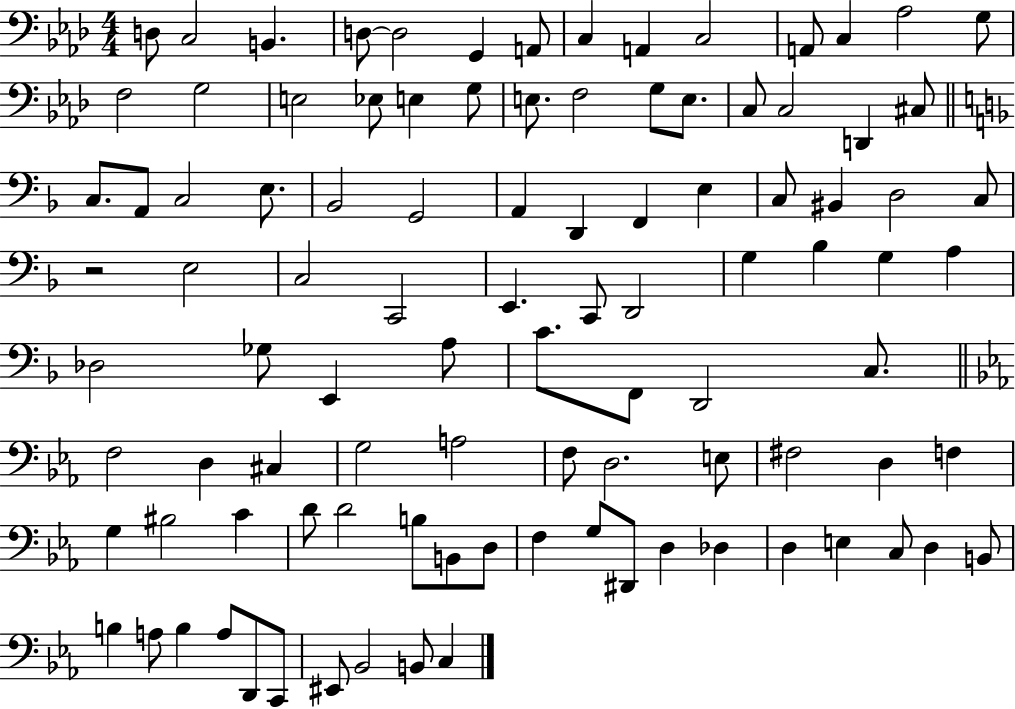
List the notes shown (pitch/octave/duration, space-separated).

D3/e C3/h B2/q. D3/e D3/h G2/q A2/e C3/q A2/q C3/h A2/e C3/q Ab3/h G3/e F3/h G3/h E3/h Eb3/e E3/q G3/e E3/e. F3/h G3/e E3/e. C3/e C3/h D2/q C#3/e C3/e. A2/e C3/h E3/e. Bb2/h G2/h A2/q D2/q F2/q E3/q C3/e B#2/q D3/h C3/e R/h E3/h C3/h C2/h E2/q. C2/e D2/h G3/q Bb3/q G3/q A3/q Db3/h Gb3/e E2/q A3/e C4/e. F2/e D2/h C3/e. F3/h D3/q C#3/q G3/h A3/h F3/e D3/h. E3/e F#3/h D3/q F3/q G3/q B#3/h C4/q D4/e D4/h B3/e B2/e D3/e F3/q G3/e D#2/e D3/q Db3/q D3/q E3/q C3/e D3/q B2/e B3/q A3/e B3/q A3/e D2/e C2/e E#2/e Bb2/h B2/e C3/q